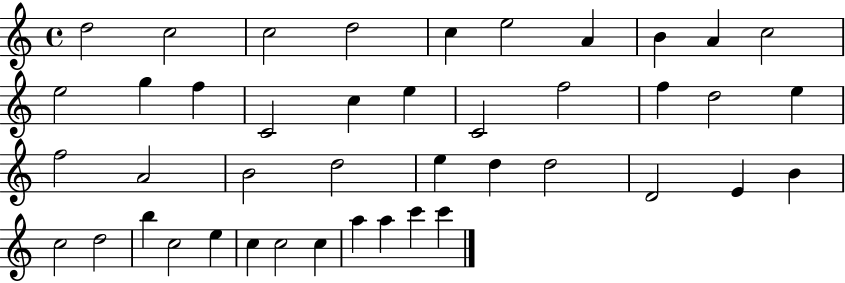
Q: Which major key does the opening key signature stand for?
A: C major